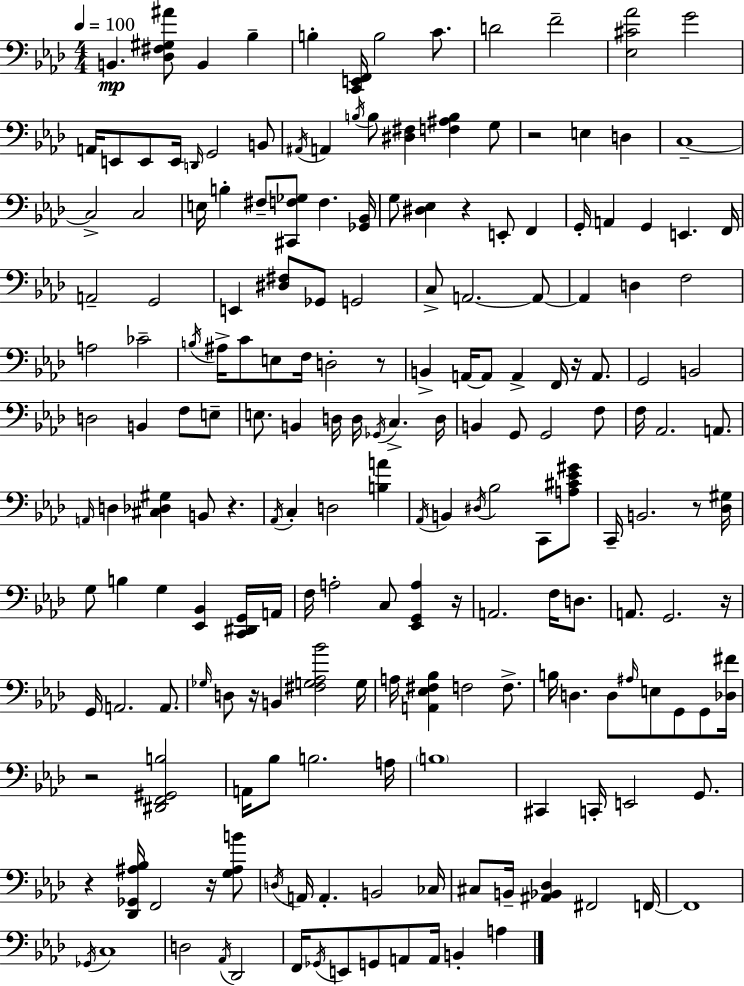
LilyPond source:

{
  \clef bass
  \numericTimeSignature
  \time 4/4
  \key f \minor
  \tempo 4 = 100
  b,4.\mp <des fis gis ais'>8 b,4 bes4-- | b4-. <c, e, f,>16 b2 c'8. | d'2 f'2-- | <ees cis' aes'>2 g'2 | \break a,16 e,8 e,8 e,16 \grace { d,16 } g,2 b,8 | \acciaccatura { ais,16 } a,4 \acciaccatura { b16 } b8 <dis fis>4 <f ais b>4 g8 | r2 e4 d4 | c1--~ | \break c2-> c2 | e16 b4-. fis8-- <cis, f ges>8 f4. <ges, bes,>16 | g8 <dis ees>4 r4 e,8-. f,4 | g,16-. a,4 g,4 e,4. f,16 | \break a,2-- g,2 | e,4 <dis fis>8 ges,8 g,2 | c8-> a,2.~ a,8~ | a,4 d4 f2 | \break a2 ces'2-- | \acciaccatura { b16 } ais16-> c'8 e8 f16 d2-. r8 | b,4-> a,16~ a,8 a,4-> f,16 r16 a,8. | g,2 b,2 | \break d2 b,4 f8 e8-- | e8. b,4 d16 d16 \acciaccatura { ges,16 } c4.-> d16 | b,4 g,8 g,2 f8 | f16 aes,2. a,8. | \break \grace { a,16 } d4 <cis des gis>4 b,8 r4. | \acciaccatura { aes,16 } c4-. d2 <b a'>4 | \acciaccatura { aes,16 } b,4 \acciaccatura { dis16 } bes2 c,8 <a cis' ees' gis'>8 | c,16-- b,2. r8 <des gis>16 | \break g8 b4 g4 <ees, bes,>4 <c, dis, g,>16 a,16 | f16 a2-. c8 <ees, g, a>4 r16 | a,2. f16 d8. | a,8. g,2. r16 | \break g,16 a,2. a,8. | \grace { ges16 } d8 r16 b,4 <fis g aes bes'>2 g16 | a16 <a, ees fis bes>4 f2 f8.-> | b16 d4. d8 \grace { ais16 } e8 g,8 g,8 <des fis'>16 | \break r2 <dis, f, gis, b>2 | a,16 bes8 b2. a16 | \parenthesize b1 | cis,4 c,16-. e,2 g,8. | \break r4 <des, ges, ais bes>16 f,2 r16 <g ais b'>8 | \acciaccatura { d16 } a,16 a,4.-. b,2 ces16 | cis8 b,16-- <ais, bes, des>4 fis,2 f,16~ | f,1 | \break \acciaccatura { ges,16 } c1 | d2 \acciaccatura { aes,16 } des,2 | f,16 \acciaccatura { ges,16 } e,8 g,8 a,8 a,16 b,4-. a4 | \bar "|."
}